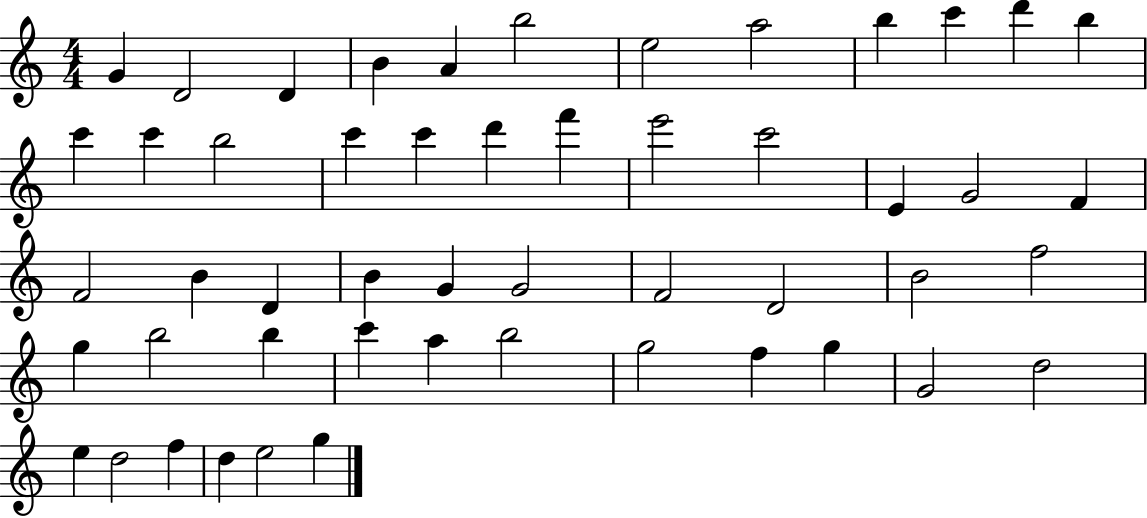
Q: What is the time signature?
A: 4/4